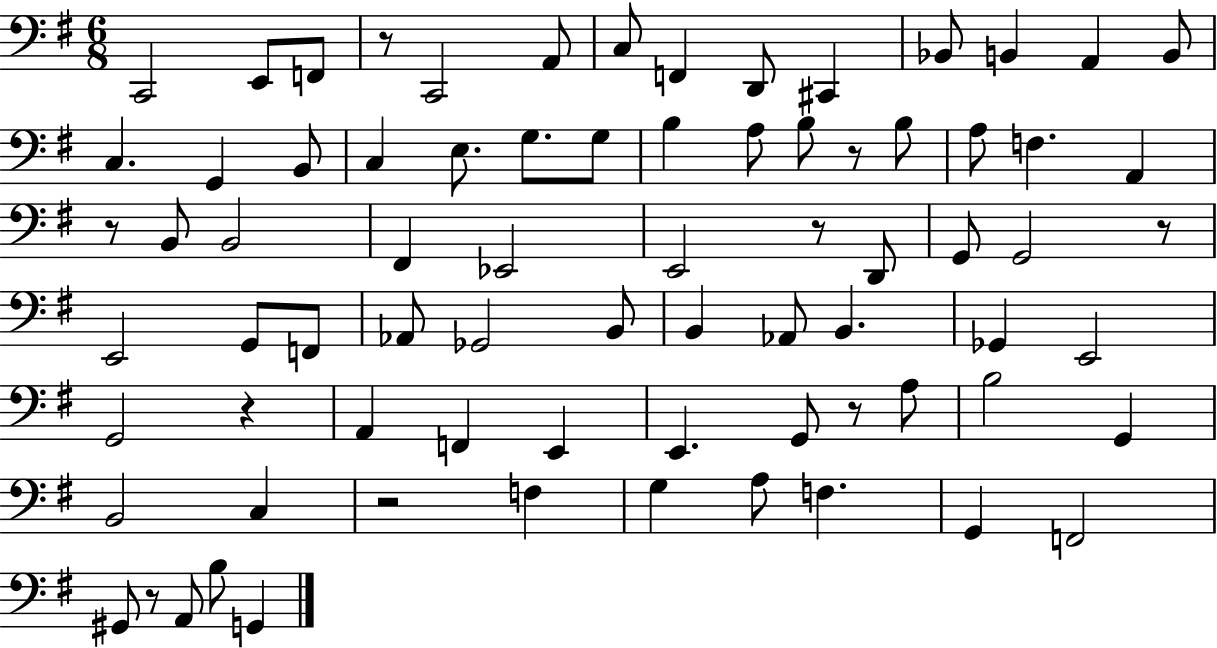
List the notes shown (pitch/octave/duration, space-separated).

C2/h E2/e F2/e R/e C2/h A2/e C3/e F2/q D2/e C#2/q Bb2/e B2/q A2/q B2/e C3/q. G2/q B2/e C3/q E3/e. G3/e. G3/e B3/q A3/e B3/e R/e B3/e A3/e F3/q. A2/q R/e B2/e B2/h F#2/q Eb2/h E2/h R/e D2/e G2/e G2/h R/e E2/h G2/e F2/e Ab2/e Gb2/h B2/e B2/q Ab2/e B2/q. Gb2/q E2/h G2/h R/q A2/q F2/q E2/q E2/q. G2/e R/e A3/e B3/h G2/q B2/h C3/q R/h F3/q G3/q A3/e F3/q. G2/q F2/h G#2/e R/e A2/e B3/e G2/q